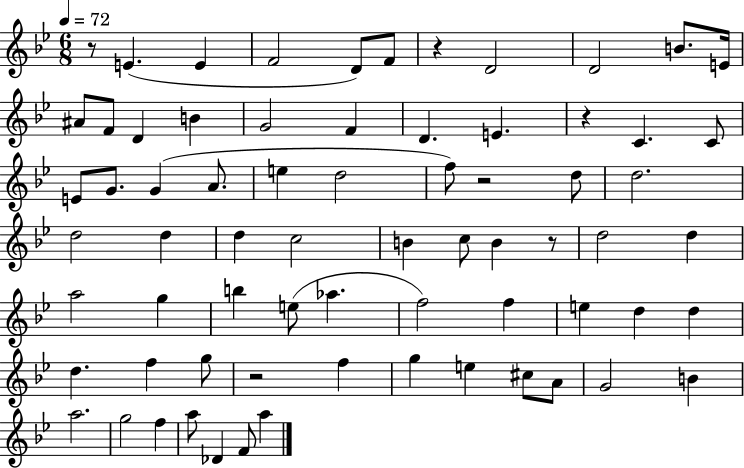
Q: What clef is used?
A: treble